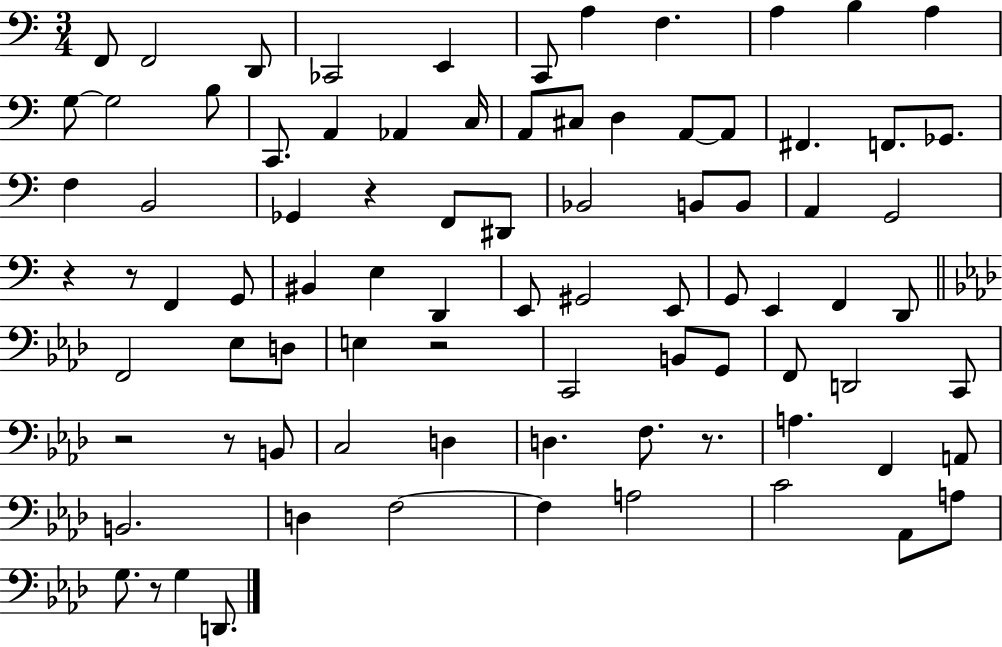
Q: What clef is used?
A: bass